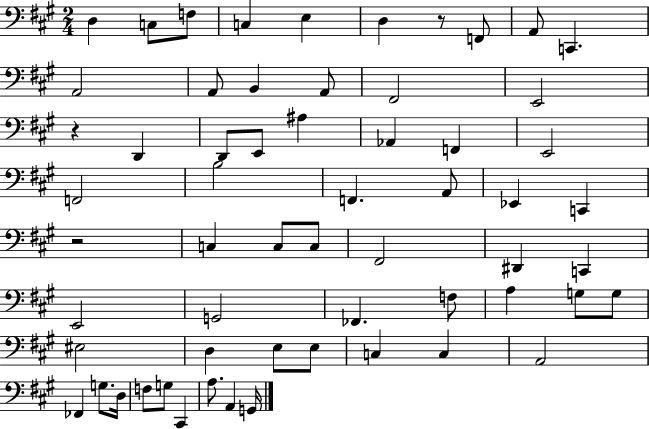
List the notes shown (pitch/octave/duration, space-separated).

D3/q C3/e F3/e C3/q E3/q D3/q R/e F2/e A2/e C2/q. A2/h A2/e B2/q A2/e F#2/h E2/h R/q D2/q D2/e E2/e A#3/q Ab2/q F2/q E2/h F2/h B3/h F2/q. A2/e Eb2/q C2/q R/h C3/q C3/e C3/e F#2/h D#2/q C2/q E2/h G2/h Fb2/q. F3/e A3/q G3/e G3/e E#3/h D3/q E3/e E3/e C3/q C3/q A2/h Fb2/q G3/e. D3/s F3/e G3/e C#2/q A3/e. A2/q G2/s